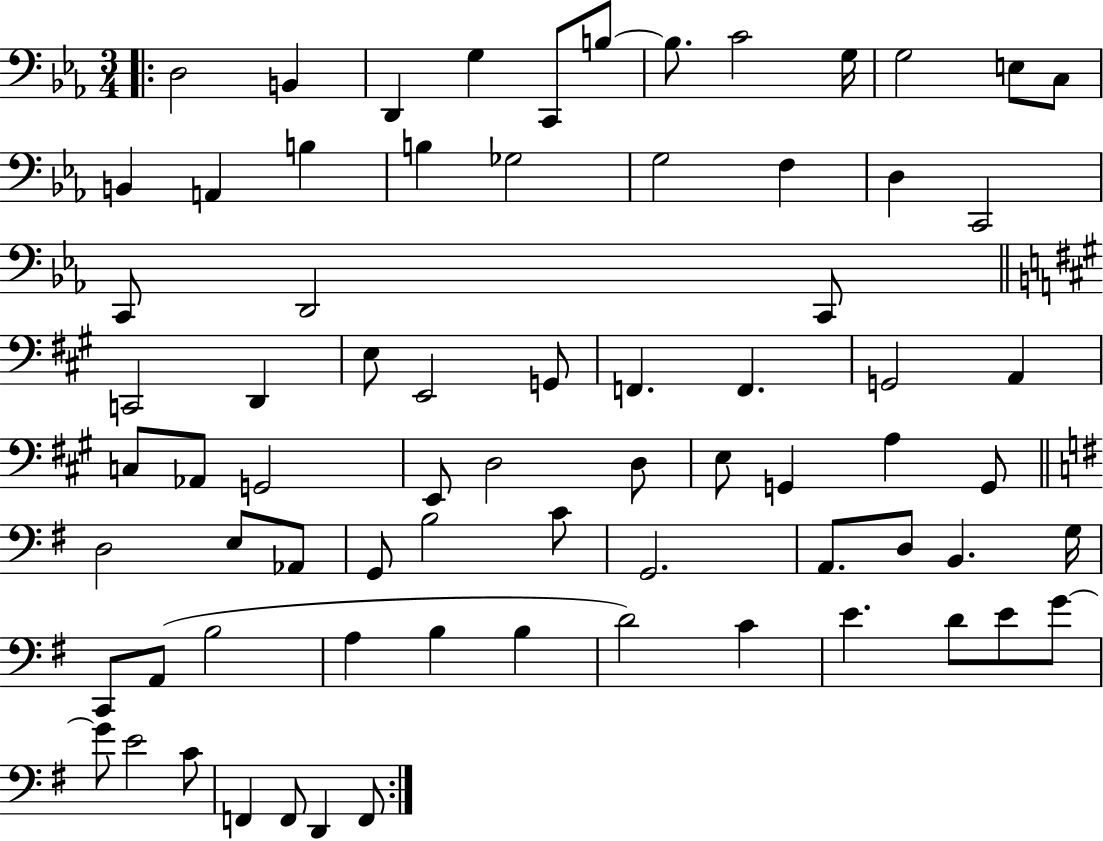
{
  \clef bass
  \numericTimeSignature
  \time 3/4
  \key ees \major
  \repeat volta 2 { \bar ".|:" d2 b,4 | d,4 g4 c,8 b8~ | b8. c'2 g16 | g2 e8 c8 | \break b,4 a,4 b4 | b4 ges2 | g2 f4 | d4 c,2 | \break c,8 d,2 c,8 | \bar "||" \break \key a \major c,2 d,4 | e8 e,2 g,8 | f,4. f,4. | g,2 a,4 | \break c8 aes,8 g,2 | e,8 d2 d8 | e8 g,4 a4 g,8 | \bar "||" \break \key e \minor d2 e8 aes,8 | g,8 b2 c'8 | g,2. | a,8. d8 b,4. g16 | \break c,8 a,8( b2 | a4 b4 b4 | d'2) c'4 | e'4. d'8 e'8 g'8~ | \break g'8 e'2 c'8 | f,4 f,8 d,4 f,8 | }
}